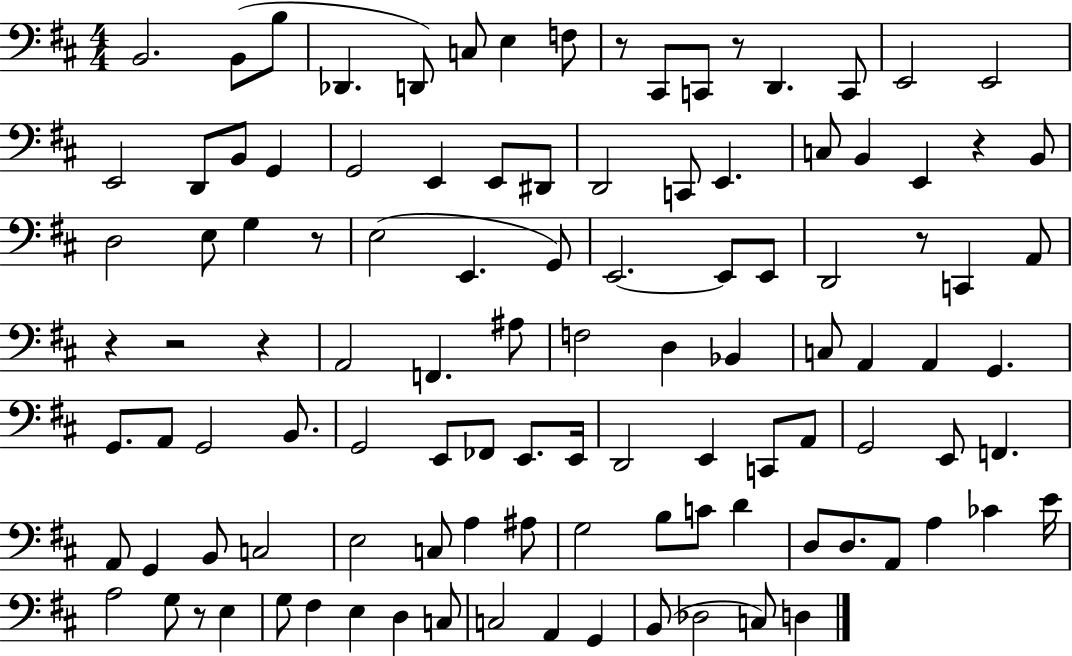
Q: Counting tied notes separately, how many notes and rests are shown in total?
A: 109